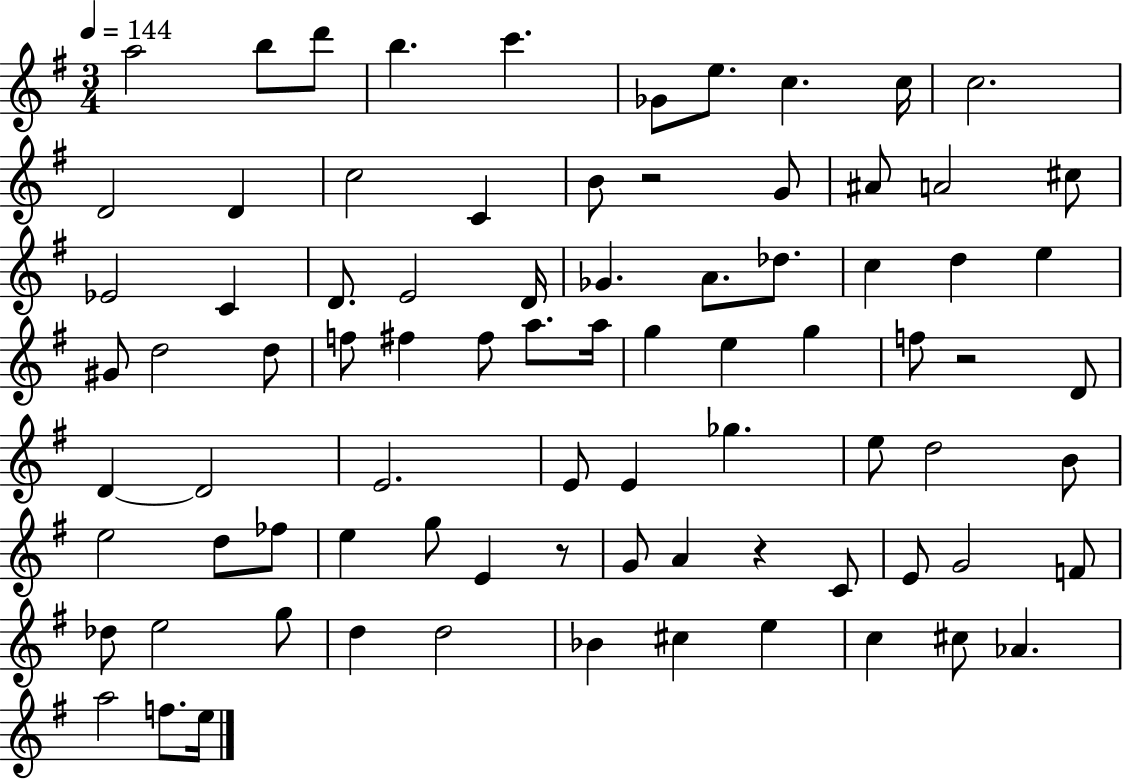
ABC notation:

X:1
T:
M:3/4
L:1/8
Q:1/4=144
K:G
a4 b d' | b3 c'3 | _G e3/2 c3 c/2 | c6 |
D4 D2 | c4 C2 | B z4 G | ^A =A4 ^c |
_E4 C2 | D3/2 E4 D/2 | _G3 A3/2 _d3/2 | c2 d2 e2 |
^G d4 d | =f ^f2 ^f a3/2 a/2 | g2 e2 g2 | =f z4 D |
D2- D4 | E6 | E E2 _g3 | e d4 B |
e4 d _f | e2 g E2 z | G A2 z2 C | E G4 =F |
_d e4 g | d2 d4 | _B2 ^c2 e2 | c2 ^c _A3 |
a4 =f3/2 e/2 |]